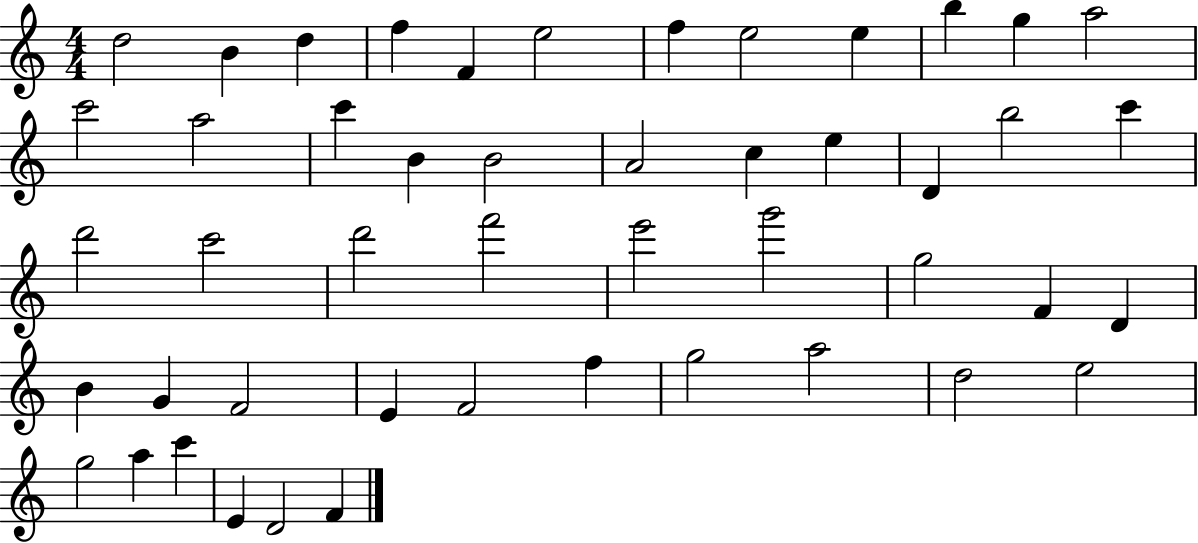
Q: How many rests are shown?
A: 0